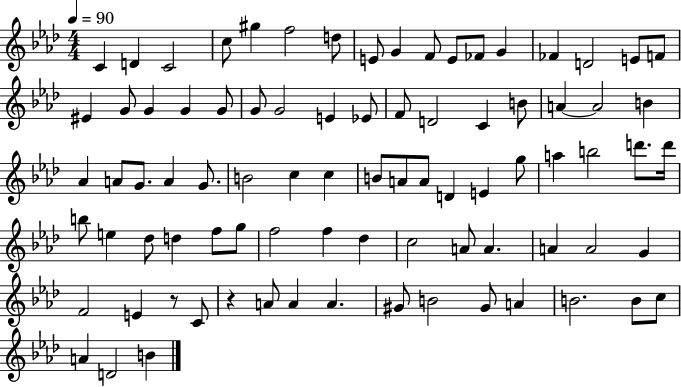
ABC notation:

X:1
T:
M:4/4
L:1/8
Q:1/4=90
K:Ab
C2 =D2 C4 | c ^g2 f4 =d | =E G2 F =E _F G2 | _F2 =D4 =E =F |
^E2 G G2 G2 G | G G4 =E2 _E | F =D4 C2 =B | =A2- =A4 =B2 |
A2 =A G3/2 =A2 G3/2 | =B4 c2 c2 | =B =A =A =D2 =E2 g | =a2 =b4 =d'3/2 =d'/2 |
=b =e2 d =d2 f g | f4 f2 d2 | c4 =A =A3 | =A2 =A4 G2 |
F4 =E2 z C | z2 =A =A2 =A3 | ^G =B4 ^G =A2 | =B6 =B c |
=A2 =D4 =B2 |]